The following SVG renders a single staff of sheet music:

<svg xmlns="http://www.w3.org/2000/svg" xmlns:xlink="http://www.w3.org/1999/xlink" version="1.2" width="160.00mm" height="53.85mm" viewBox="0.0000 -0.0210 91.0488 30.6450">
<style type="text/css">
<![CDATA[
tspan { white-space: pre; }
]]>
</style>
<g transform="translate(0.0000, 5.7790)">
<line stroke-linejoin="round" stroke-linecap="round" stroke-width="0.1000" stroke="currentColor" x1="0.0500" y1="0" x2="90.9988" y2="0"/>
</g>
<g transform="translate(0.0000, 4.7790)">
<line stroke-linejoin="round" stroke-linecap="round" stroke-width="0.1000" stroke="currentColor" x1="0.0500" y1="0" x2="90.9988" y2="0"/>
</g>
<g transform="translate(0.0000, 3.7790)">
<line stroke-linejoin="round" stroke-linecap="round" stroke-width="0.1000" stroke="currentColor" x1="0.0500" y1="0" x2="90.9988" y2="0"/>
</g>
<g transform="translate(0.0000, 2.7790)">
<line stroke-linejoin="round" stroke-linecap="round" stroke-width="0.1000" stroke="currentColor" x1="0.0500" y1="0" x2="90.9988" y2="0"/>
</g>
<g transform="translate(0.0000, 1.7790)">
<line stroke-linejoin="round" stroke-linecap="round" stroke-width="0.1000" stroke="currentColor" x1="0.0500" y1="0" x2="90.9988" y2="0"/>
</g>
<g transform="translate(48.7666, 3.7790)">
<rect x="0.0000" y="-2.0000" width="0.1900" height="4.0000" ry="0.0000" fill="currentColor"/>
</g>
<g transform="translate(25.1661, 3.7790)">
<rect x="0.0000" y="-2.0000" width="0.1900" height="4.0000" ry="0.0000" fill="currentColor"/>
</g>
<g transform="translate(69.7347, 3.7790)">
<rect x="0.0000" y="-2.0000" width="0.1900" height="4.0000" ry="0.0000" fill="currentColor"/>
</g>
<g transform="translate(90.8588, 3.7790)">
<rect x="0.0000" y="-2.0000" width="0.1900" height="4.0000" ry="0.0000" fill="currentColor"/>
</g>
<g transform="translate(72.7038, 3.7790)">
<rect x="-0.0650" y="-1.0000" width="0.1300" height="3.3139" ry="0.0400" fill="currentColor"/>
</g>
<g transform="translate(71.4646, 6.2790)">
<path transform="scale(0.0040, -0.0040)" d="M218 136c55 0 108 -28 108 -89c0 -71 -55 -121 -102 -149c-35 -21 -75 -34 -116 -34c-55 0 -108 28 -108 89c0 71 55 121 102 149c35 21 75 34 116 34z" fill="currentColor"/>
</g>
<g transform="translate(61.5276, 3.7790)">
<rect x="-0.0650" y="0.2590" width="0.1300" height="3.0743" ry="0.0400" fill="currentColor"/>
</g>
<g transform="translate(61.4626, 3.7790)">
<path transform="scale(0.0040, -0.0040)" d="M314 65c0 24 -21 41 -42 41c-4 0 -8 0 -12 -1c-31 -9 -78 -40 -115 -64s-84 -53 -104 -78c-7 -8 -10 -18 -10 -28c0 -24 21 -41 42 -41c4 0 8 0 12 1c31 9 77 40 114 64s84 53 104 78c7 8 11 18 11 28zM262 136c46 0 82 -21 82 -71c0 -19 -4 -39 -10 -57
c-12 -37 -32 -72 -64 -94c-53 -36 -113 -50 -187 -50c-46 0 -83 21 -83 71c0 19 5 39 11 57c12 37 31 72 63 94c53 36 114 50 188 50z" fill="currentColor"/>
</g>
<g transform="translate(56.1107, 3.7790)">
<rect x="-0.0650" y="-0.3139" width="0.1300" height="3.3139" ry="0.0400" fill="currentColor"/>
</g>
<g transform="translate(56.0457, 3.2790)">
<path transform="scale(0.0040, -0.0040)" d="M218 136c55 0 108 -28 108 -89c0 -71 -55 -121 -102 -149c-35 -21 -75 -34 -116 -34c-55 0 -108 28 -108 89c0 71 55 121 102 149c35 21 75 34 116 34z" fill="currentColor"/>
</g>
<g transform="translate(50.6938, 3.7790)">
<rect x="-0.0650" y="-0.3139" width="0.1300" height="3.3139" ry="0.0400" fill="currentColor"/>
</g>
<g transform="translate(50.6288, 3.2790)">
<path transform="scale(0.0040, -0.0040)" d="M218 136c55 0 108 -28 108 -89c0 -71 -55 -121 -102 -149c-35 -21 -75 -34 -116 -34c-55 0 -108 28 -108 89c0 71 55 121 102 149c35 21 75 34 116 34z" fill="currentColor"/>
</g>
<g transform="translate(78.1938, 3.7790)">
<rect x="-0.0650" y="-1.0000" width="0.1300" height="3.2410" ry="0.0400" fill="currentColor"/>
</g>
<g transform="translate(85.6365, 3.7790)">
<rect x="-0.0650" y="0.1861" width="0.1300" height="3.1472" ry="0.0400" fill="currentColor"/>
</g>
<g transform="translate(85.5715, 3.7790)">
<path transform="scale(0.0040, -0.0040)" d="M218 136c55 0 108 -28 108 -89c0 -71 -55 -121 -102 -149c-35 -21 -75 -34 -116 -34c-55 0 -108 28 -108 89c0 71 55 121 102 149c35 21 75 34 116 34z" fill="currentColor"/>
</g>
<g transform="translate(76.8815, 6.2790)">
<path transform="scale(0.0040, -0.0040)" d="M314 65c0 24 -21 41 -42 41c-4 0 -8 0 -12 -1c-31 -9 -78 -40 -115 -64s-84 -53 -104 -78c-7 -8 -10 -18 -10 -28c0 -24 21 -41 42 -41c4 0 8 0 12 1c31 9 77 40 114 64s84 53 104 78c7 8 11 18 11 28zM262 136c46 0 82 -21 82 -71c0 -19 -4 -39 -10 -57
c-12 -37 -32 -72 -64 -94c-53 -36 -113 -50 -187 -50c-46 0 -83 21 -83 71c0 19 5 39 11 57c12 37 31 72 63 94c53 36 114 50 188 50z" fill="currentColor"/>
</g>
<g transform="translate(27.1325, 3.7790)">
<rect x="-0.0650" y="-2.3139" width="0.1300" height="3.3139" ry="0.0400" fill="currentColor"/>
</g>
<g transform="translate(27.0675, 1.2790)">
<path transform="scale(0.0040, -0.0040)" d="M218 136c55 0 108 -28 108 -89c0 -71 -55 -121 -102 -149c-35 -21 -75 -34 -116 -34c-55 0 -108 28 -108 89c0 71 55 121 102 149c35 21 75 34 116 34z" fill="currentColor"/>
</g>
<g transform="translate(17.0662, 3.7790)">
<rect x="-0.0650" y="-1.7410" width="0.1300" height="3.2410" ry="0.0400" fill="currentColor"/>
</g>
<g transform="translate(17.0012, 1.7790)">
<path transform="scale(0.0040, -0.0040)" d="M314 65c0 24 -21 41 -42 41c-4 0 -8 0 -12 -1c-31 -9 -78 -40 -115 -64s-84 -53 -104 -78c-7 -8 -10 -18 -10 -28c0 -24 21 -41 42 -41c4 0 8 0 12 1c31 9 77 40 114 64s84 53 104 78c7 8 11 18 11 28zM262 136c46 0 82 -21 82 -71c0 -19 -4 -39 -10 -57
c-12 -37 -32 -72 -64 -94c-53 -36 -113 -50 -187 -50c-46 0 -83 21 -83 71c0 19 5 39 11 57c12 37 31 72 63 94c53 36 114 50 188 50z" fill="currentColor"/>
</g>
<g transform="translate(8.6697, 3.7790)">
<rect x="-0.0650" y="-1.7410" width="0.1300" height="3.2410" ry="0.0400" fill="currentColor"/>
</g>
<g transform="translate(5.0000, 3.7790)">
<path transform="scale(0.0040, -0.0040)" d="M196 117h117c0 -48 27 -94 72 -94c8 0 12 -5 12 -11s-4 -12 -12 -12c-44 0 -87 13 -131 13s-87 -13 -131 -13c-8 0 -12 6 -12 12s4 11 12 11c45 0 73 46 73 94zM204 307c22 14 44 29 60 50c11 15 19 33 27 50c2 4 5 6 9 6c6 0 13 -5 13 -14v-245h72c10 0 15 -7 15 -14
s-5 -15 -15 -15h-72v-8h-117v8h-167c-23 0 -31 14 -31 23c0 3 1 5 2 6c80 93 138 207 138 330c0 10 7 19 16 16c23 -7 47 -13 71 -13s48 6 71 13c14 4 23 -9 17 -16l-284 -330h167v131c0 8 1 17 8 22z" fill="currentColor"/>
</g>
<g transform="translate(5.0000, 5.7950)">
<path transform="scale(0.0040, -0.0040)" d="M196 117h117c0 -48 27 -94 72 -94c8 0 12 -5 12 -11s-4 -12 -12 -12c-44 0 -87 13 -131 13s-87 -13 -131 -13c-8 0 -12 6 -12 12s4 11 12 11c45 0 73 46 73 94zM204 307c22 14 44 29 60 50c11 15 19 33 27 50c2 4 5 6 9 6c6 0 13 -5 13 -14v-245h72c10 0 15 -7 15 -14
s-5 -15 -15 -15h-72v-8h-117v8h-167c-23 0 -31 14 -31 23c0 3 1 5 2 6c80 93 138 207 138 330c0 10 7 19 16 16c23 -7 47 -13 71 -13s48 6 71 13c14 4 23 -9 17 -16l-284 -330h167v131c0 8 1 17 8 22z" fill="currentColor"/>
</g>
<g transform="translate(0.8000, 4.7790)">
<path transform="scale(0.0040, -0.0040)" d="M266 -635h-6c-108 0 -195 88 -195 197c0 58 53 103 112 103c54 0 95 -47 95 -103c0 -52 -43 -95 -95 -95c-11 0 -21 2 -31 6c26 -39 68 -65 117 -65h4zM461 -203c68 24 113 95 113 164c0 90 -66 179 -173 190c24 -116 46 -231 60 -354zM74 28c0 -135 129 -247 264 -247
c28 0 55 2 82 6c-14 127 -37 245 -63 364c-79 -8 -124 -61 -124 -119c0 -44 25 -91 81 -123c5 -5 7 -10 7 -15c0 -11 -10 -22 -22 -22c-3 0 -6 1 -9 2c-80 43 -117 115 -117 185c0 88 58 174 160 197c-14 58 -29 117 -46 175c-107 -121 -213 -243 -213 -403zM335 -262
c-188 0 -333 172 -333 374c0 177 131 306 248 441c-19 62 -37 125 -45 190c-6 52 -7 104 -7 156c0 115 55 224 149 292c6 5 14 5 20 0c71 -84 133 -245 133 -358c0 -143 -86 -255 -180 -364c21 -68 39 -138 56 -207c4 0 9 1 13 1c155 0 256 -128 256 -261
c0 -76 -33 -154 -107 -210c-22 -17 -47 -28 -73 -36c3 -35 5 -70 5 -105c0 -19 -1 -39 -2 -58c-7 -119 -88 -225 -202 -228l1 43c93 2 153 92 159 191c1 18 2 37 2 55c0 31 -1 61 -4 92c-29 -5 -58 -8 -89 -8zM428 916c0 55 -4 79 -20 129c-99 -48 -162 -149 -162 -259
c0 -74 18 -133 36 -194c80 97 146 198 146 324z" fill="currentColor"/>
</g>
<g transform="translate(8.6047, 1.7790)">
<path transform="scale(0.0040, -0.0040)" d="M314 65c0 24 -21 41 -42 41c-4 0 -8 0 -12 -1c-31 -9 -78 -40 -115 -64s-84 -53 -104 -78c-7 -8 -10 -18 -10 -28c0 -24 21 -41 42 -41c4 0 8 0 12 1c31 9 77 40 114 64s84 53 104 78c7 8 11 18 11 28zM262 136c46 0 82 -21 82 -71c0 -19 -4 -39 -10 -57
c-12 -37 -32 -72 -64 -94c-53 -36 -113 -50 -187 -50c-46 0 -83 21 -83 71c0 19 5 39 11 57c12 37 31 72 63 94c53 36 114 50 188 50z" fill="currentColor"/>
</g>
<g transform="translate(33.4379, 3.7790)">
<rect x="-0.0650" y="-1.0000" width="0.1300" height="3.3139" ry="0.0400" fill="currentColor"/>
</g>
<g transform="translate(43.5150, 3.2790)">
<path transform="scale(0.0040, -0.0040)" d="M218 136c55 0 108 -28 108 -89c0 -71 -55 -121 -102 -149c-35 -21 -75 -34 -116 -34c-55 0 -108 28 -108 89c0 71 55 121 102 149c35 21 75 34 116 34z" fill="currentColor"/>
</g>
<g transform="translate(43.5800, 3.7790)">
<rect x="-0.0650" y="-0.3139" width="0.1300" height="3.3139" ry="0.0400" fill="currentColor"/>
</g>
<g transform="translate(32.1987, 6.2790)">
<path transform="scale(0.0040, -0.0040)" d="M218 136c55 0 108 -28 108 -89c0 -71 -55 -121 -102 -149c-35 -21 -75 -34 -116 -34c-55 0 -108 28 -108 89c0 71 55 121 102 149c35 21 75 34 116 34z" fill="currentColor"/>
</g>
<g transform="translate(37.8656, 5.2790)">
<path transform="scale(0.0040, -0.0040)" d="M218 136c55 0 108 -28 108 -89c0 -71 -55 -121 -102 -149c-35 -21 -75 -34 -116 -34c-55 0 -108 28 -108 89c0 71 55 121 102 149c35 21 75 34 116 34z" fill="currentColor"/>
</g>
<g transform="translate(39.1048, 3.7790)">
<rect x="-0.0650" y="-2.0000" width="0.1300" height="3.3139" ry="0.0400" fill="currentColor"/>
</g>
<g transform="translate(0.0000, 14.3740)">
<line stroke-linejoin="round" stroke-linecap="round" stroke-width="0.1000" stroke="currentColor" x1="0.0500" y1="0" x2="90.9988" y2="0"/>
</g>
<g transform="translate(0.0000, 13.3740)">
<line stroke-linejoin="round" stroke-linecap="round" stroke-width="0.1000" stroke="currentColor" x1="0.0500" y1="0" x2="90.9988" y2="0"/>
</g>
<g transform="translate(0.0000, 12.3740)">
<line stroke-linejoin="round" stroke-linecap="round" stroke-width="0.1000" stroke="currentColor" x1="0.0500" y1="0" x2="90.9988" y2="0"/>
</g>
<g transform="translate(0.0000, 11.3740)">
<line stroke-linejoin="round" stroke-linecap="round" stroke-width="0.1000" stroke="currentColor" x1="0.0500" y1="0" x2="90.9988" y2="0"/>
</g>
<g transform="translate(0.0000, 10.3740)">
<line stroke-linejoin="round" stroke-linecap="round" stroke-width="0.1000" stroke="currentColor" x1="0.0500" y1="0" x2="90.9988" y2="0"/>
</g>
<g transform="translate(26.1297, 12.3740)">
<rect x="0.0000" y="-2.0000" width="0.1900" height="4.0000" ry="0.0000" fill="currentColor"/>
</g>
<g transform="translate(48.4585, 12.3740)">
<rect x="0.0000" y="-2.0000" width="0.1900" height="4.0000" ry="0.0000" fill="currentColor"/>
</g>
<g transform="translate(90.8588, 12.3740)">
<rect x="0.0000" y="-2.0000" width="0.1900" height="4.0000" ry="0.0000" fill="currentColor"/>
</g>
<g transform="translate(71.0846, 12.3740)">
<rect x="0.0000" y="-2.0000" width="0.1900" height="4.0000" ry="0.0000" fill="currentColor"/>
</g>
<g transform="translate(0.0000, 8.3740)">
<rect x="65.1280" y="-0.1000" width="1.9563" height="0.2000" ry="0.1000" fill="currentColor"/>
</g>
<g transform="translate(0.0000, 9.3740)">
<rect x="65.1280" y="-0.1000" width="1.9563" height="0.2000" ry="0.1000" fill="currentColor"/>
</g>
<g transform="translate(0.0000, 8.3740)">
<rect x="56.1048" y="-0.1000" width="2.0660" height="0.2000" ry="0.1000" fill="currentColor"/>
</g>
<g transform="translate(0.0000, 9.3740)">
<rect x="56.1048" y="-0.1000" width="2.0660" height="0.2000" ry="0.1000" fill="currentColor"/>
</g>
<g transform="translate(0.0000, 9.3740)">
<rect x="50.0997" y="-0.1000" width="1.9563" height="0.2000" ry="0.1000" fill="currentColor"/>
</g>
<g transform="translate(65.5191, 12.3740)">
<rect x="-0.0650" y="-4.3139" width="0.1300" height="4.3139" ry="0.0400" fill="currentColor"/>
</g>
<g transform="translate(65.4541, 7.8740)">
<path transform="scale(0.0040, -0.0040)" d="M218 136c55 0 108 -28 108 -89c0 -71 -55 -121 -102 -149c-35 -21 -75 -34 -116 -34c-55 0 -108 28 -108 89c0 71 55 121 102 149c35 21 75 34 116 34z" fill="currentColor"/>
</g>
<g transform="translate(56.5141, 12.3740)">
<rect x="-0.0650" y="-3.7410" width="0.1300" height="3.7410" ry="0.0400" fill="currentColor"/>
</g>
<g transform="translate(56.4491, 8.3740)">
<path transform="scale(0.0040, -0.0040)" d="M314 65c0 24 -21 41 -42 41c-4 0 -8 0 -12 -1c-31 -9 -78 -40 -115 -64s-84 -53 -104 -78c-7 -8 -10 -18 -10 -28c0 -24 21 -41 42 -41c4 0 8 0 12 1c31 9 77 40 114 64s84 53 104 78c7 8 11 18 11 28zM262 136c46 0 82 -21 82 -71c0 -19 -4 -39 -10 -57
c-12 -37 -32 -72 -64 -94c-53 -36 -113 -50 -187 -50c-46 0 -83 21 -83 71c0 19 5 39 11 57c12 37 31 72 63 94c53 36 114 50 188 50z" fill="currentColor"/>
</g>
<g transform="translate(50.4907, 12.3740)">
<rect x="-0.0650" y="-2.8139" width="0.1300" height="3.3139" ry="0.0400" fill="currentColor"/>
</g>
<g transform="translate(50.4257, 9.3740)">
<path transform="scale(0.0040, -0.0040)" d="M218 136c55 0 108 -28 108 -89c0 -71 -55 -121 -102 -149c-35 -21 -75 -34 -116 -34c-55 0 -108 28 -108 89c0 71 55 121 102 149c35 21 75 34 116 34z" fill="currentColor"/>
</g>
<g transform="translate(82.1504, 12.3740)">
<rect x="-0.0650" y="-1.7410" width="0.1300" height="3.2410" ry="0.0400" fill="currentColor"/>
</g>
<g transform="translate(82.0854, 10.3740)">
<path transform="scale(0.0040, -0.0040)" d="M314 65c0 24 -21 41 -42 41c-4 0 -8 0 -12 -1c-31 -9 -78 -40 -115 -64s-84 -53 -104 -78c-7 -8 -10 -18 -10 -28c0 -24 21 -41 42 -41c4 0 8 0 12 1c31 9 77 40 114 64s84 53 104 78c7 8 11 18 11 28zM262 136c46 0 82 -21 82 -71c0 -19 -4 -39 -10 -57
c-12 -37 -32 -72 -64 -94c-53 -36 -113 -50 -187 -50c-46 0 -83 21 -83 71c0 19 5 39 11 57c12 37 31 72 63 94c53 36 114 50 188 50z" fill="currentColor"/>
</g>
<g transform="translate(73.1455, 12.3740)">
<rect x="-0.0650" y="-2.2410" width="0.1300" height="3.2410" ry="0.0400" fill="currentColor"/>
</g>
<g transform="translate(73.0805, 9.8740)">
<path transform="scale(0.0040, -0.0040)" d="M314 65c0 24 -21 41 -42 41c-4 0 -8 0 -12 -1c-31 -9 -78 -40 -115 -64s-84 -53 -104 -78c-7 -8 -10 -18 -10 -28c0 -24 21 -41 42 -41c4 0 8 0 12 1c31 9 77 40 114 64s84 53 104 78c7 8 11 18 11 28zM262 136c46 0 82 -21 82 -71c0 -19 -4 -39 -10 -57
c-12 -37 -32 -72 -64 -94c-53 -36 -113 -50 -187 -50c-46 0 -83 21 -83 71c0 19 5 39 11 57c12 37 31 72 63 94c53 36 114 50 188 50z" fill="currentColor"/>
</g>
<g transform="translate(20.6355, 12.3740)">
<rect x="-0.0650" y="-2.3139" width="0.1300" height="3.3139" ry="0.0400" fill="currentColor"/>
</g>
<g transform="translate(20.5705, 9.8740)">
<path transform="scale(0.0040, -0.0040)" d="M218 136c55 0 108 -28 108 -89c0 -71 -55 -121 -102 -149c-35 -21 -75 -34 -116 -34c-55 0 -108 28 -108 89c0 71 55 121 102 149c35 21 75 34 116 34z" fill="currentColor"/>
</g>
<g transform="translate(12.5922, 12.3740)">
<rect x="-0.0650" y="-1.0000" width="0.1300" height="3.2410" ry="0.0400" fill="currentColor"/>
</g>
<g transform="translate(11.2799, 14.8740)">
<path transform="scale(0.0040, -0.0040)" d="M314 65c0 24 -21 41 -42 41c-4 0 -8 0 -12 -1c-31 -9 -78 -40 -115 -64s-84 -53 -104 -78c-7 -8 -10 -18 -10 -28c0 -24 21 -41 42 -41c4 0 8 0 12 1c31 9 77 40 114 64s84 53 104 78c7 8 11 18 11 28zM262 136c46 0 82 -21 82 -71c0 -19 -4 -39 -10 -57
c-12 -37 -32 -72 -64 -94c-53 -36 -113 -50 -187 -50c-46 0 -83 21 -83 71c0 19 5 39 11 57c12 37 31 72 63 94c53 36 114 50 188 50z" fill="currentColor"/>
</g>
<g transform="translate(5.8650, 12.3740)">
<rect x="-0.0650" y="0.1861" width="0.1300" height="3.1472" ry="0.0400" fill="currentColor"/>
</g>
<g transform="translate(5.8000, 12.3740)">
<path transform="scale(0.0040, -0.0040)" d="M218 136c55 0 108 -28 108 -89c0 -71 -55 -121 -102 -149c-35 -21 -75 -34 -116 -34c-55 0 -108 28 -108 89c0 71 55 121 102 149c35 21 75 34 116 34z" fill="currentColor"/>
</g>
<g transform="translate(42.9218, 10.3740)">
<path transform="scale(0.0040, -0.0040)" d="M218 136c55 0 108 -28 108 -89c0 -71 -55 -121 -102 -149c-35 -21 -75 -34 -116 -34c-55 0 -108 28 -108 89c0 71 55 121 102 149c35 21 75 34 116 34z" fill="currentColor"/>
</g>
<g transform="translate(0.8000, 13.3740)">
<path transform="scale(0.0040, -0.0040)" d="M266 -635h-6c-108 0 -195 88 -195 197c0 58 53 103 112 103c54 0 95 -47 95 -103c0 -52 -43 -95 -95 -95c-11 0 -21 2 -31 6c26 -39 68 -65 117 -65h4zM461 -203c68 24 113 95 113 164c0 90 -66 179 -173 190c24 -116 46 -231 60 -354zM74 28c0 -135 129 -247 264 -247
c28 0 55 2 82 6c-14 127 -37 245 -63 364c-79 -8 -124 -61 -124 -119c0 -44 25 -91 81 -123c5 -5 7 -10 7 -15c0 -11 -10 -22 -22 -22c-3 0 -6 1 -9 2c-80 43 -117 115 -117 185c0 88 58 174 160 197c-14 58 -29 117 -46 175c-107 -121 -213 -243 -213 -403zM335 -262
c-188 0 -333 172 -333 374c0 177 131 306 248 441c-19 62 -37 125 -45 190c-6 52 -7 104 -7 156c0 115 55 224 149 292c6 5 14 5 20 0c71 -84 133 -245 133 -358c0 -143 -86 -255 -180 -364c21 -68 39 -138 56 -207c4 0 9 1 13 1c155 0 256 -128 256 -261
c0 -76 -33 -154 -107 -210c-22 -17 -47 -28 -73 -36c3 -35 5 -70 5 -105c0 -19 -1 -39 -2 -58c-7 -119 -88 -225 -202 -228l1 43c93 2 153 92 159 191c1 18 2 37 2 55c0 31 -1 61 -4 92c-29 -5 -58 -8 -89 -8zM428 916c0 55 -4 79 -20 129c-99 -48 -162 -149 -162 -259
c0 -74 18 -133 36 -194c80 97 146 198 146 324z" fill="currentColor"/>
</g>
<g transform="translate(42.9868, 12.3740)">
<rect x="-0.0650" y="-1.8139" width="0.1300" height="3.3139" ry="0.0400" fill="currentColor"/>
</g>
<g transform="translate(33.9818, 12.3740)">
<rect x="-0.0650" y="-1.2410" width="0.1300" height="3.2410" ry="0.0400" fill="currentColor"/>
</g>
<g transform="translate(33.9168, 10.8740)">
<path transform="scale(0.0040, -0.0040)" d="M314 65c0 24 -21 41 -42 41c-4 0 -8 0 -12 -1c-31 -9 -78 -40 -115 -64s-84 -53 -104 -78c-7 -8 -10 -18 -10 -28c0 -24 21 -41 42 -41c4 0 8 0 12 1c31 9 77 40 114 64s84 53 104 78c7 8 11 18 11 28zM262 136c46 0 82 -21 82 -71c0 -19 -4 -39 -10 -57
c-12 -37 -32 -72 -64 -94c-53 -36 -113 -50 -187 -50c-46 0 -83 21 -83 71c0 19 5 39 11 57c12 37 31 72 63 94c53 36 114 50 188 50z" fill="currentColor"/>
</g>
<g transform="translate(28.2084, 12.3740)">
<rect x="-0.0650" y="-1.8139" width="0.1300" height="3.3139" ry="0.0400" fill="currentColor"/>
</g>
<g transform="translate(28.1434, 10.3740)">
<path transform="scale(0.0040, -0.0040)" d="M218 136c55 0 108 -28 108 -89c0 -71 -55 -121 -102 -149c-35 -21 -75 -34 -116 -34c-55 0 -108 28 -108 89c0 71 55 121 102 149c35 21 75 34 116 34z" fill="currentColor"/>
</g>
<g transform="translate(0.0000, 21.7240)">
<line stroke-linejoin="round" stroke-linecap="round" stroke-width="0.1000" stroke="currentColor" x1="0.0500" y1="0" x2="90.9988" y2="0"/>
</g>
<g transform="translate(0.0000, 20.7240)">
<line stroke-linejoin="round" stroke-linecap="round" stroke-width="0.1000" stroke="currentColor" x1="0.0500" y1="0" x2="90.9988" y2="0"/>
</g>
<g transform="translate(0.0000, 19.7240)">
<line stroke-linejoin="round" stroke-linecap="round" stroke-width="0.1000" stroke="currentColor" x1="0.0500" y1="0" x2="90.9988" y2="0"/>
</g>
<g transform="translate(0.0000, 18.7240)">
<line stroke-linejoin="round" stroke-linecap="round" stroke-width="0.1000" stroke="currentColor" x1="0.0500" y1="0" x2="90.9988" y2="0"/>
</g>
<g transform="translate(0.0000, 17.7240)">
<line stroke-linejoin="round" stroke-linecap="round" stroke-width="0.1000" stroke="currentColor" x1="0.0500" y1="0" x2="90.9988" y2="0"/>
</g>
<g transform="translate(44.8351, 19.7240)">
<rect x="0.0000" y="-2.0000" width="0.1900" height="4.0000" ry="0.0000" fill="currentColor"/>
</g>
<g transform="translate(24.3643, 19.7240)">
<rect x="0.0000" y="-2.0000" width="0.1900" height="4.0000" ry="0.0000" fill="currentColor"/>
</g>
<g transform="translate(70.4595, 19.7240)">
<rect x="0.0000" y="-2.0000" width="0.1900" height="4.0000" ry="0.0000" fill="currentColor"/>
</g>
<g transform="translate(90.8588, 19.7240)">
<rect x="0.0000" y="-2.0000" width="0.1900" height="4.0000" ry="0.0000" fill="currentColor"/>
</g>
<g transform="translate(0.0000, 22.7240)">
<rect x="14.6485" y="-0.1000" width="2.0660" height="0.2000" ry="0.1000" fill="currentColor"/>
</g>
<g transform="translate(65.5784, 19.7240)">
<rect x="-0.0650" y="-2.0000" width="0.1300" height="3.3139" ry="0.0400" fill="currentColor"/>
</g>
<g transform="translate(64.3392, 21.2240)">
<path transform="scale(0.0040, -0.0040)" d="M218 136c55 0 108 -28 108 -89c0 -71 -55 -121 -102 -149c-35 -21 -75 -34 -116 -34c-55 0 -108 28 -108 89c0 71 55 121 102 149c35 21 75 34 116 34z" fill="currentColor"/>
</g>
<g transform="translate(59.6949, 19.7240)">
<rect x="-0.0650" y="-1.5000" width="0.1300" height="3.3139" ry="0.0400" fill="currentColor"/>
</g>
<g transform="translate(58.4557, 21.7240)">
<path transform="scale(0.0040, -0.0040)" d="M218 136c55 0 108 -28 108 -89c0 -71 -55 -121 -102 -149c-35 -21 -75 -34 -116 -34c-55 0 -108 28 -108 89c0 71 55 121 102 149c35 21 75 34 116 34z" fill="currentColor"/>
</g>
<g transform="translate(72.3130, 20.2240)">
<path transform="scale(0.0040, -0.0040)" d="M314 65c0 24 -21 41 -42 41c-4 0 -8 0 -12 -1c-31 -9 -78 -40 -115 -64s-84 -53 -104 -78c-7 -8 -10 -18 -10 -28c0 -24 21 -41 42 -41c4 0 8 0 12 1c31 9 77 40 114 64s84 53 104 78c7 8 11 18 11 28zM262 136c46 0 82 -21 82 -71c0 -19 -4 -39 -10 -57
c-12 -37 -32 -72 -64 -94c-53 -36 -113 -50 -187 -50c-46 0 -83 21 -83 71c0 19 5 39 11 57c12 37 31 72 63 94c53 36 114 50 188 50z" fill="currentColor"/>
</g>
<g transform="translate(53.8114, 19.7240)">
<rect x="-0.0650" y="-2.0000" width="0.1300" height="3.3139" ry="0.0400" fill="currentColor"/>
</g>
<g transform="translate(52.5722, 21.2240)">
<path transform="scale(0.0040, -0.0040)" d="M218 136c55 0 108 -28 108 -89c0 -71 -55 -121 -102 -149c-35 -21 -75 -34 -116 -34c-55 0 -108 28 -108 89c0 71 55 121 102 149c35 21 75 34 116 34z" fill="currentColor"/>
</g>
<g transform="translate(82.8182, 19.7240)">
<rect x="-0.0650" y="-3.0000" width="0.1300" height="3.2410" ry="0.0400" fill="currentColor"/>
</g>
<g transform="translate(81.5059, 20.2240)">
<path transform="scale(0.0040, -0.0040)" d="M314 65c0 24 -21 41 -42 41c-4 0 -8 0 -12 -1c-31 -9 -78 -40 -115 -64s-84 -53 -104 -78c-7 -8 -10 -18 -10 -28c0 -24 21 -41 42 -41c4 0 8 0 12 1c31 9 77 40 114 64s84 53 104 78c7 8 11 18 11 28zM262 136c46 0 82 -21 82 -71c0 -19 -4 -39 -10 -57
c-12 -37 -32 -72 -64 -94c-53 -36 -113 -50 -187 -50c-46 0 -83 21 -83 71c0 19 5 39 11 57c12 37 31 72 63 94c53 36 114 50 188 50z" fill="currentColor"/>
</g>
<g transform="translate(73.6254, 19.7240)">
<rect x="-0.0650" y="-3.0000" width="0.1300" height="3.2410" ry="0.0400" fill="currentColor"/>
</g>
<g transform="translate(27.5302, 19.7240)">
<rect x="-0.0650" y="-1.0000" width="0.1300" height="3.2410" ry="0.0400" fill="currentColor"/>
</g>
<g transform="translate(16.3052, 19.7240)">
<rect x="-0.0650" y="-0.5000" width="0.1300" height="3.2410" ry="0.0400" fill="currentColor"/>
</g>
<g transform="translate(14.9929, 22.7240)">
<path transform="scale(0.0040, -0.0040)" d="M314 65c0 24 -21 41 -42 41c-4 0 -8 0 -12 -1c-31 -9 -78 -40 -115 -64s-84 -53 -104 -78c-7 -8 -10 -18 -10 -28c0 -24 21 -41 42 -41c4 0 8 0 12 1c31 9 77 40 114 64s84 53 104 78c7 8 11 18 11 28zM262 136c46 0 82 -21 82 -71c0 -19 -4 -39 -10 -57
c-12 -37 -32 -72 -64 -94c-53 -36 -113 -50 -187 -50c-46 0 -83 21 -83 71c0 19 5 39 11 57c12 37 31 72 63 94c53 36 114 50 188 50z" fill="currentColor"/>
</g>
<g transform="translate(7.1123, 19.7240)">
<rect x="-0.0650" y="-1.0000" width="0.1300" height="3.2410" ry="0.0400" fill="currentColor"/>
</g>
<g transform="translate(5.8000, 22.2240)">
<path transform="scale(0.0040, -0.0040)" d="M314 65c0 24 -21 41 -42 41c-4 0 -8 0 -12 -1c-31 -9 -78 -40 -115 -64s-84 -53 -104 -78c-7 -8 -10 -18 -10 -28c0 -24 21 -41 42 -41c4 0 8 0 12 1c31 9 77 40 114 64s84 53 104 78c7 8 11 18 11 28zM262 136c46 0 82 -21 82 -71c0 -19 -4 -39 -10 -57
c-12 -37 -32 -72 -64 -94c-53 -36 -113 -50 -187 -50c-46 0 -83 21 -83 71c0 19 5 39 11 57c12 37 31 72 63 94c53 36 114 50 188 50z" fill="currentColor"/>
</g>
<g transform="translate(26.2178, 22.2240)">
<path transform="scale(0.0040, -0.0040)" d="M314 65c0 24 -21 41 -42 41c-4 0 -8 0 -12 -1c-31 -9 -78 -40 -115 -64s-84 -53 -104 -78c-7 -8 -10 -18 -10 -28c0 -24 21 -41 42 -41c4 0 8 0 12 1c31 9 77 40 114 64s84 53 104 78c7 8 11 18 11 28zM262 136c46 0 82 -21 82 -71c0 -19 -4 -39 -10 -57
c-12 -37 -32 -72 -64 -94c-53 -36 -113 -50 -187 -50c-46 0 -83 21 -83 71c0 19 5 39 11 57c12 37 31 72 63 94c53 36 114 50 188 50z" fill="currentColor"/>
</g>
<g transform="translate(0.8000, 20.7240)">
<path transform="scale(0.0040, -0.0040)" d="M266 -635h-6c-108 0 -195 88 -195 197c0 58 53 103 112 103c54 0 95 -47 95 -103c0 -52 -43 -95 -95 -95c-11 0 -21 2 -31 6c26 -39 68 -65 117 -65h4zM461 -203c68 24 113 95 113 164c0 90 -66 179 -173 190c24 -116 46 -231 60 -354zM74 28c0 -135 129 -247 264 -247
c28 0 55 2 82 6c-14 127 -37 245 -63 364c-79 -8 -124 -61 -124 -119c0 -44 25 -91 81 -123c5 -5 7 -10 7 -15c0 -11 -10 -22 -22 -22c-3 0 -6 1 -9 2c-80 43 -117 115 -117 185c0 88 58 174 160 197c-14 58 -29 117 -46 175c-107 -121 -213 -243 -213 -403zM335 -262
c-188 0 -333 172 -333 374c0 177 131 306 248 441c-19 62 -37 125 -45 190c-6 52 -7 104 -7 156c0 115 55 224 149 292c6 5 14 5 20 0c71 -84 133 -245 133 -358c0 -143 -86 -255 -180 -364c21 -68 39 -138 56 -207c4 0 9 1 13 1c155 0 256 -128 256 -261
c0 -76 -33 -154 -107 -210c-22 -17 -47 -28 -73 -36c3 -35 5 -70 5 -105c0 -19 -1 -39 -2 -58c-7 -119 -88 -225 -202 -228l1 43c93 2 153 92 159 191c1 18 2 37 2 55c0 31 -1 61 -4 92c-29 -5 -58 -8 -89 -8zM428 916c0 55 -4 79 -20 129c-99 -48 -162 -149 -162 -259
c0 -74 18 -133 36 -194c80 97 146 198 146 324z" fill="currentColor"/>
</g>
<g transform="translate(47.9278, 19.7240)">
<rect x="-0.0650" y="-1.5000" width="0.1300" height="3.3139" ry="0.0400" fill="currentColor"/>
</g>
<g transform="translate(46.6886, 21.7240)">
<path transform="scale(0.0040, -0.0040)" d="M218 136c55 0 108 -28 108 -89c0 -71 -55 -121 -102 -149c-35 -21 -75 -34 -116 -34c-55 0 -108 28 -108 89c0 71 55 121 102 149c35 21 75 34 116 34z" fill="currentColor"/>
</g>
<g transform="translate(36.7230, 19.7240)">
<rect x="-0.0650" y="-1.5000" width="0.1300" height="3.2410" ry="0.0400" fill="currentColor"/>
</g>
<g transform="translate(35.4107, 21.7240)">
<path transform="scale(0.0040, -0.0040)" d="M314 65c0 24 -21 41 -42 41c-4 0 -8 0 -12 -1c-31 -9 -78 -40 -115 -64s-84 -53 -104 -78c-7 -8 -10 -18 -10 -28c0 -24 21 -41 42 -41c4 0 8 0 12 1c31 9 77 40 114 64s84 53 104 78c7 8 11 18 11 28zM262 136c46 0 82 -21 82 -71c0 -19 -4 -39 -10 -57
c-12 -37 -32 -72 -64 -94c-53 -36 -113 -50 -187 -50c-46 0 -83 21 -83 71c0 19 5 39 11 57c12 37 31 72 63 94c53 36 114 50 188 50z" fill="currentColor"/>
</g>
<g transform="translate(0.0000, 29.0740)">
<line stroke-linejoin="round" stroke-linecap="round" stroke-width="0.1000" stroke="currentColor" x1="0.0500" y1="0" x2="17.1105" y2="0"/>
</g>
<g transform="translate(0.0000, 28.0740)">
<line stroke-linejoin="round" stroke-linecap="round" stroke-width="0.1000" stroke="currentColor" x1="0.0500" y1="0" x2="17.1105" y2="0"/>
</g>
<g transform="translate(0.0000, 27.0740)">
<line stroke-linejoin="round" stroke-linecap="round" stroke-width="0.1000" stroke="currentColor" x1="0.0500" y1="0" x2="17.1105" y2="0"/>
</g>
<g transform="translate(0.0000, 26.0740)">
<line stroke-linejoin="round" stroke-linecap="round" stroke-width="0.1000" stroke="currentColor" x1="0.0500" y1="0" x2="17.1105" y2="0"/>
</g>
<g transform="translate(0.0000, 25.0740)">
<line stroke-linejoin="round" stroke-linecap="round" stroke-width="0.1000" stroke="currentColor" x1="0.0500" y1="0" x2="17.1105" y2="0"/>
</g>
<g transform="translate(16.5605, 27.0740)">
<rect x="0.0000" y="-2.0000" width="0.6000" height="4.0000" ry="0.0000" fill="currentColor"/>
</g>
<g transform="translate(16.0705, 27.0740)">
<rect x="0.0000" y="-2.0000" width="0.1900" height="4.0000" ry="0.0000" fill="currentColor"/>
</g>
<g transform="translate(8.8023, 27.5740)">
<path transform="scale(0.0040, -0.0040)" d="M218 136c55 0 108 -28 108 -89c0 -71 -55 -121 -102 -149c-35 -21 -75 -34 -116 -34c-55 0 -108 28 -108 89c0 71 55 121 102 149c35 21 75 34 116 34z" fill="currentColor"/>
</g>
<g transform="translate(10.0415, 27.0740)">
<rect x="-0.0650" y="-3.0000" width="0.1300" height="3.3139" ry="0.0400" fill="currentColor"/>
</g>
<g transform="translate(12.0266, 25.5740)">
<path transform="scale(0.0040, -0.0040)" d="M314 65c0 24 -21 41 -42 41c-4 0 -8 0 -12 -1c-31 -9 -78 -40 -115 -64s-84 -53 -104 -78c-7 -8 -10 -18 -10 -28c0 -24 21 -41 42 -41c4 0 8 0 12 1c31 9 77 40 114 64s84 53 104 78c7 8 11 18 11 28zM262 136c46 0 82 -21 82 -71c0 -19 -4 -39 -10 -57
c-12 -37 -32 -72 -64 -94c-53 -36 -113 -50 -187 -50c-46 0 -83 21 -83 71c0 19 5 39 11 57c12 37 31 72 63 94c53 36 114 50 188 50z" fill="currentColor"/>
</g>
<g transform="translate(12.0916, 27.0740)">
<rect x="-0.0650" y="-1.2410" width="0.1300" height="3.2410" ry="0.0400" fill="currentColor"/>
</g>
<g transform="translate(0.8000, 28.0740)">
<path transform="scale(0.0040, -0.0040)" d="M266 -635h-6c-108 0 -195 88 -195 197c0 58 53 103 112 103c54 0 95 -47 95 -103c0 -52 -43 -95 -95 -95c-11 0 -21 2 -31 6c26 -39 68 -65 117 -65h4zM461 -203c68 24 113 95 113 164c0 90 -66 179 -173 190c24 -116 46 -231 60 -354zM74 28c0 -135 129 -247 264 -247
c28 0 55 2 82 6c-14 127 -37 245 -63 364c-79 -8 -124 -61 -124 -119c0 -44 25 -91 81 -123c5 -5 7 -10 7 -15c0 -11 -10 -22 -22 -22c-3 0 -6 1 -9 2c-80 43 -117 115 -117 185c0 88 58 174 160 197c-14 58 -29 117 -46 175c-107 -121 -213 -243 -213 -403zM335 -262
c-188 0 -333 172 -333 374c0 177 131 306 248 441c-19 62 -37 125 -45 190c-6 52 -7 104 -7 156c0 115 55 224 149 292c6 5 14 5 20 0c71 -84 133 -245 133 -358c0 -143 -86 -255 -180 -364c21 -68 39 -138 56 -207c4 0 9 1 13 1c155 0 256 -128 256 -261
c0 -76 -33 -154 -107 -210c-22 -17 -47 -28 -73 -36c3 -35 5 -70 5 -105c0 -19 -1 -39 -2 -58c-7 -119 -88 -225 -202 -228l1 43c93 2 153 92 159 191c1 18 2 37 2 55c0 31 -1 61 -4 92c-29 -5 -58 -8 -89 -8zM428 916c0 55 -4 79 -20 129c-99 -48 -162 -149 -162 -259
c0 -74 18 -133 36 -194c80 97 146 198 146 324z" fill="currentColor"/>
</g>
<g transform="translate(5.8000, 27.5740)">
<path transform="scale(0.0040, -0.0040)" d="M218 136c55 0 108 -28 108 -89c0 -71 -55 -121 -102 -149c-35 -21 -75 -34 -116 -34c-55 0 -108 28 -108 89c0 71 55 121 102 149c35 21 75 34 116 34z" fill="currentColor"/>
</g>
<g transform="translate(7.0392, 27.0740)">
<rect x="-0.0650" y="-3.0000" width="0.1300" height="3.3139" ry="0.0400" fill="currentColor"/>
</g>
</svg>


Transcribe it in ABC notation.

X:1
T:
M:4/4
L:1/8
K:C
f4 f4 | g2 D2 F2 c2 | c2 c2 B4 | D2 D4 B2 |
B2 D4 g2 | f2 e4 f2 | a2 c'4 d'2 | g4 f4 |
D4 C4 | D4 E4 | E2 F2 E2 F2 | A4 A4 |
A2 A2 e4 |]